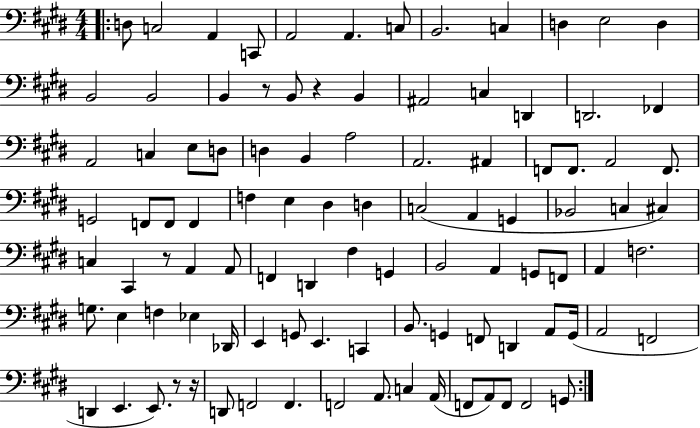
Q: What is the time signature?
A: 4/4